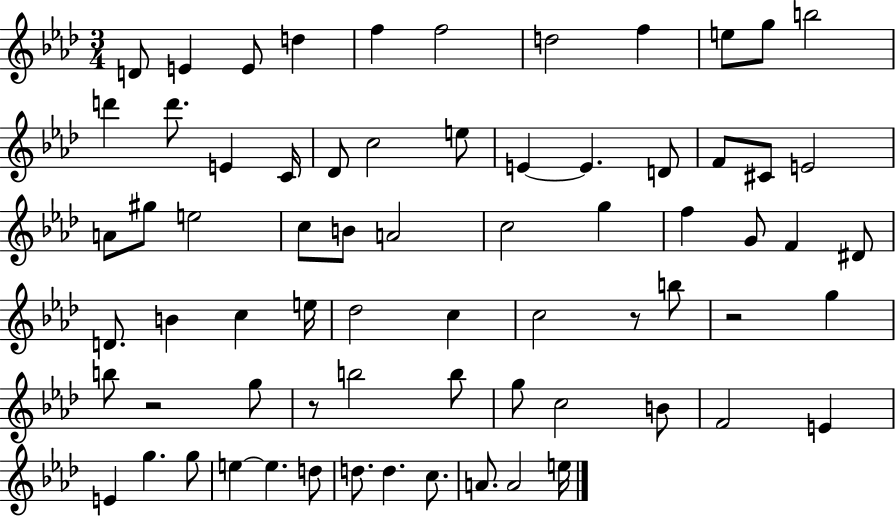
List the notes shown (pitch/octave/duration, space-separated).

D4/e E4/q E4/e D5/q F5/q F5/h D5/h F5/q E5/e G5/e B5/h D6/q D6/e. E4/q C4/s Db4/e C5/h E5/e E4/q E4/q. D4/e F4/e C#4/e E4/h A4/e G#5/e E5/h C5/e B4/e A4/h C5/h G5/q F5/q G4/e F4/q D#4/e D4/e. B4/q C5/q E5/s Db5/h C5/q C5/h R/e B5/e R/h G5/q B5/e R/h G5/e R/e B5/h B5/e G5/e C5/h B4/e F4/h E4/q E4/q G5/q. G5/e E5/q E5/q. D5/e D5/e. D5/q. C5/e. A4/e. A4/h E5/s